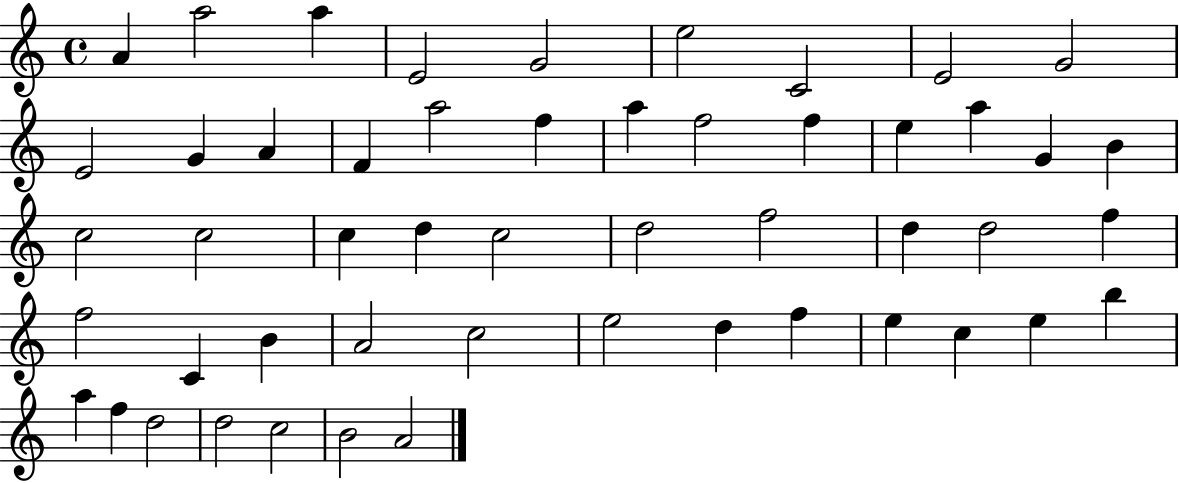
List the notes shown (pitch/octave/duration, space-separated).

A4/q A5/h A5/q E4/h G4/h E5/h C4/h E4/h G4/h E4/h G4/q A4/q F4/q A5/h F5/q A5/q F5/h F5/q E5/q A5/q G4/q B4/q C5/h C5/h C5/q D5/q C5/h D5/h F5/h D5/q D5/h F5/q F5/h C4/q B4/q A4/h C5/h E5/h D5/q F5/q E5/q C5/q E5/q B5/q A5/q F5/q D5/h D5/h C5/h B4/h A4/h